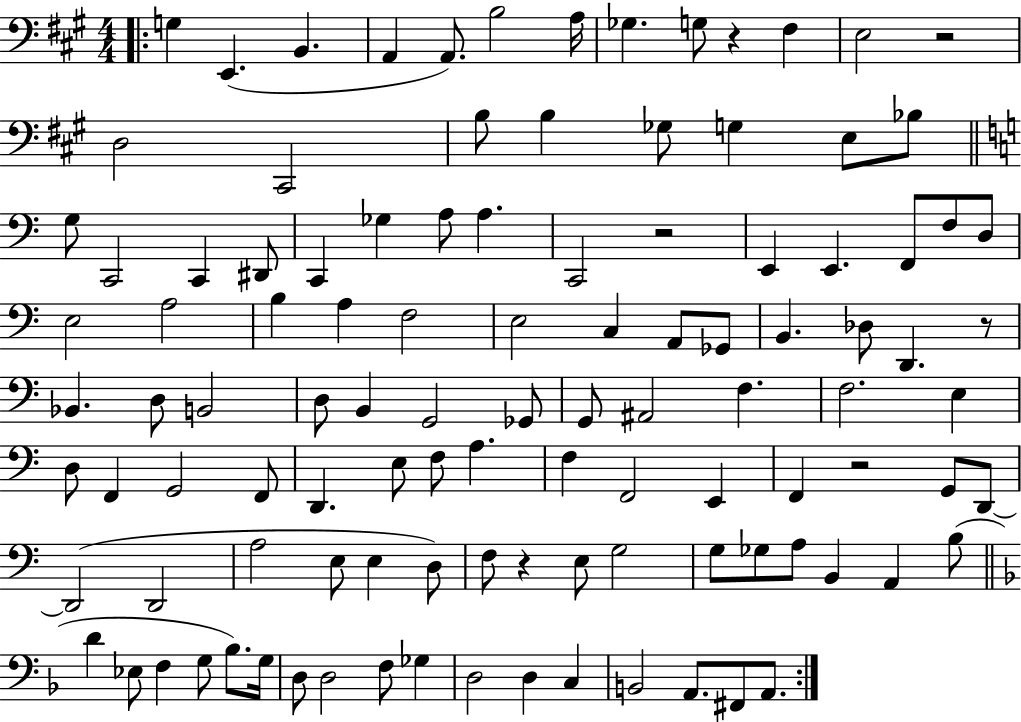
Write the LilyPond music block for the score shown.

{
  \clef bass
  \numericTimeSignature
  \time 4/4
  \key a \major
  \repeat volta 2 { \bar ".|:" g4 e,4.( b,4. | a,4 a,8.) b2 a16 | ges4. g8 r4 fis4 | e2 r2 | \break d2 cis,2 | b8 b4 ges8 g4 e8 bes8 | \bar "||" \break \key c \major g8 c,2 c,4 dis,8 | c,4 ges4 a8 a4. | c,2 r2 | e,4 e,4. f,8 f8 d8 | \break e2 a2 | b4 a4 f2 | e2 c4 a,8 ges,8 | b,4. des8 d,4. r8 | \break bes,4. d8 b,2 | d8 b,4 g,2 ges,8 | g,8 ais,2 f4. | f2. e4 | \break d8 f,4 g,2 f,8 | d,4. e8 f8 a4. | f4 f,2 e,4 | f,4 r2 g,8 d,8~ | \break d,2( d,2 | a2 e8 e4 d8) | f8 r4 e8 g2 | g8 ges8 a8 b,4 a,4 b8( | \break \bar "||" \break \key f \major d'4 ees8 f4 g8 bes8.) g16 | d8 d2 f8 ges4 | d2 d4 c4 | b,2 a,8. fis,8 a,8. | \break }
}